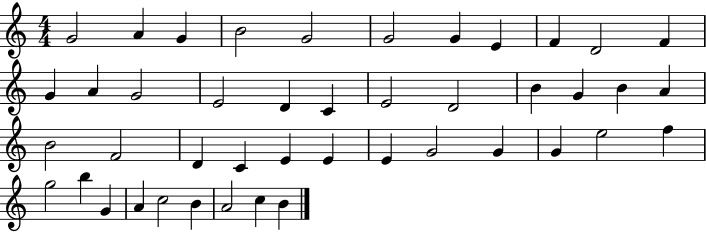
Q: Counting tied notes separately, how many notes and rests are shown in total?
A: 44